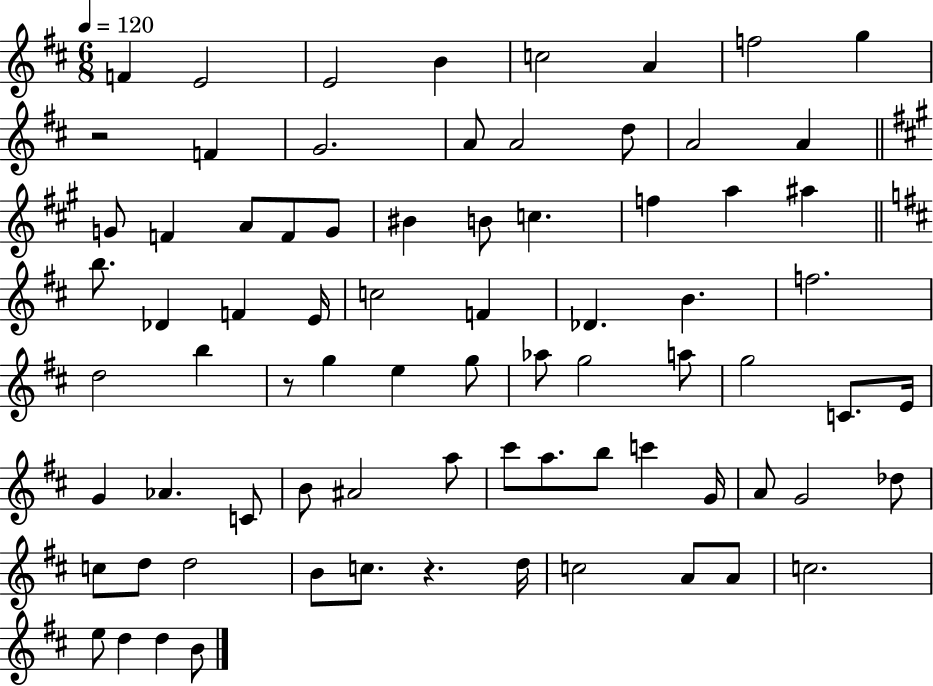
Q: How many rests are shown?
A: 3